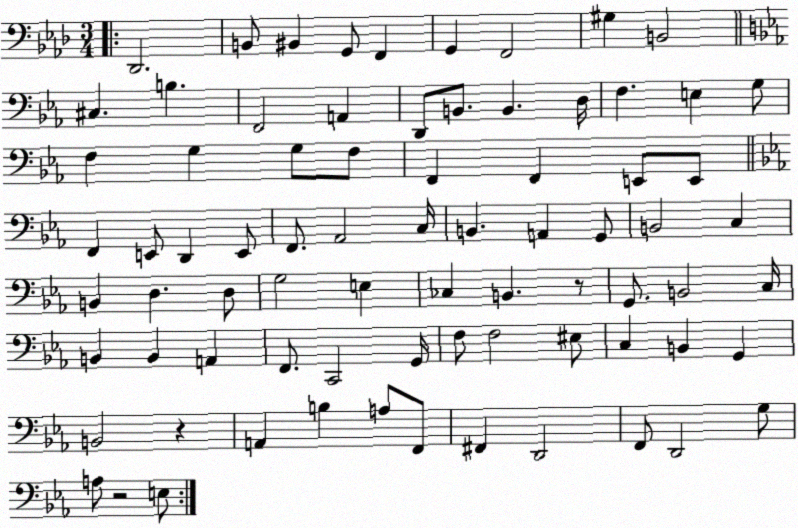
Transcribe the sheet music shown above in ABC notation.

X:1
T:
M:3/4
L:1/8
K:Ab clef=bass
|: D,,6 | =B,, ^B,,2 G,, F,,2 | G,,2 F,,4 | ^G,2 =B,,4 ||
K:Eb clef=bass
^C,3 =B,3 | F,,4 =A,,2 | D,, =B,,3/2 =B,,3 D,/2 | F,3 =E,2 G, |
F,2 G,2 G, F, | F,,2 F,,2 =E,, =E,, ||
K:Eb clef=bass
F,,2 =E,, D,,2 =E,, | F,,3/2 A,,4 C,/2 | =B,,3 =A,,2 G,, | =B,,4 C,2 |
=B,,2 D,3 D, | G,4 =E,2 | _C,2 =B,,3 z | G,,3/2 =B,,4 C,/2 |
=B,,2 =B,,2 =A,,2 | F,,3/2 C,,4 G,,/2 | F, F,4 ^E, | C,2 =B,,2 G,,2 |
=B,,4 z2 | =A,,2 =B,2 =A, F,, | ^F,,2 D,,4 | F,, D,,4 G, |
=A, z4 =E, :|